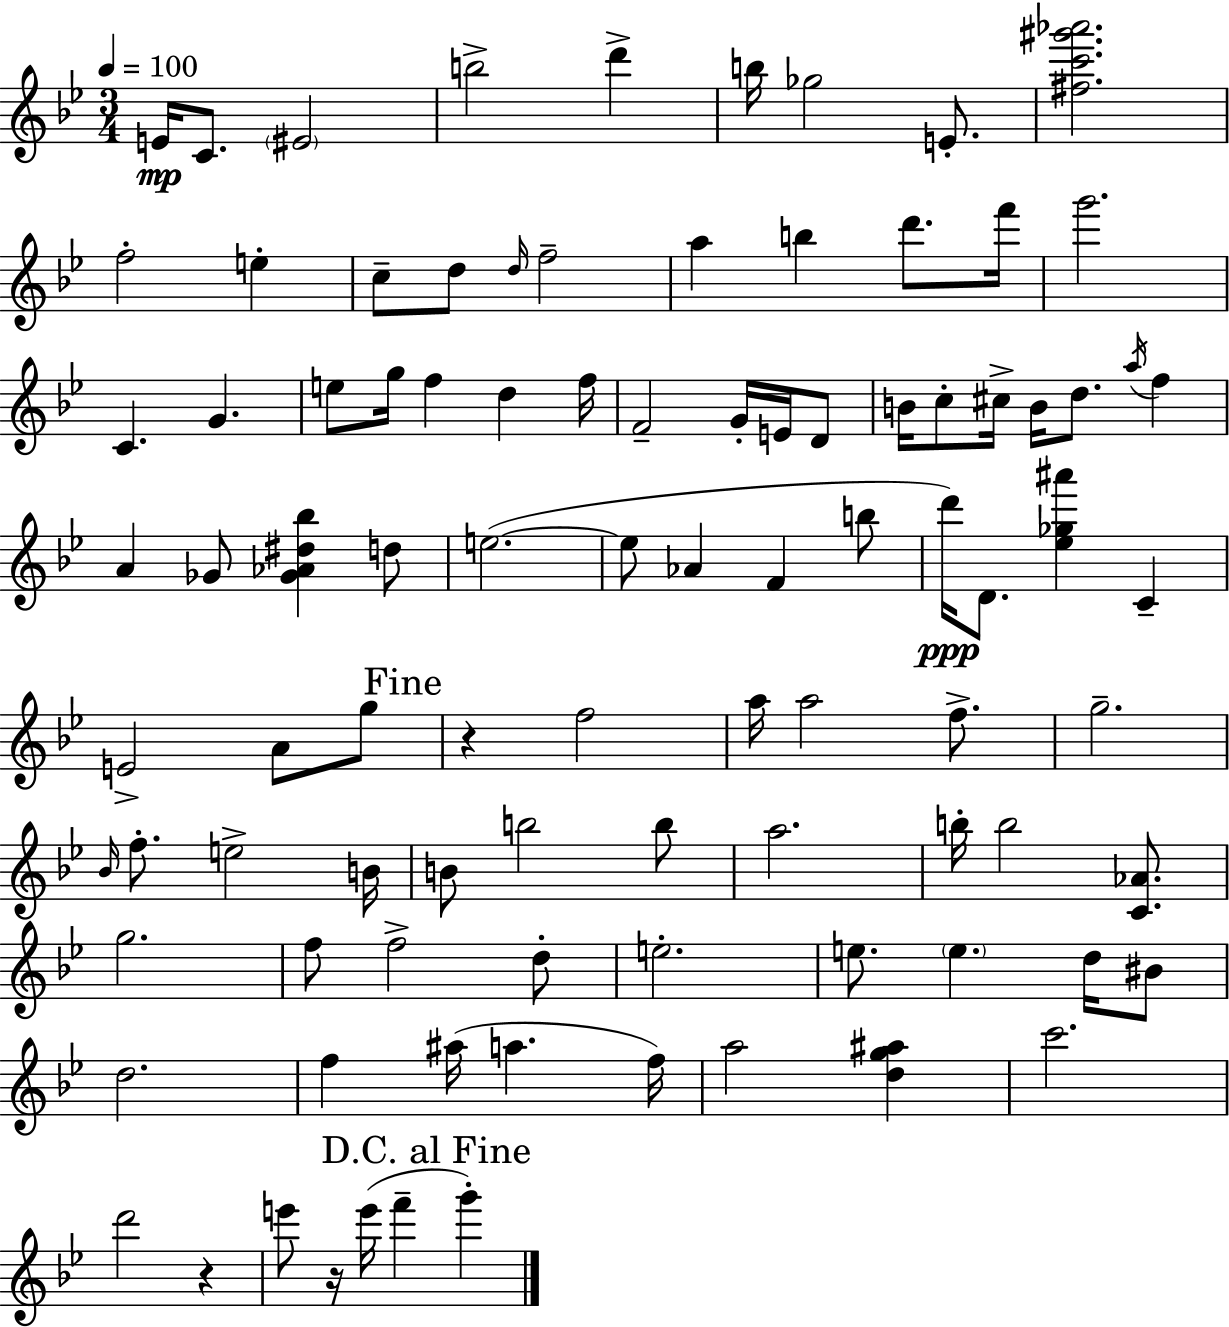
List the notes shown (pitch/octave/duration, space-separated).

E4/s C4/e. E#4/h B5/h D6/q B5/s Gb5/h E4/e. [F#5,C6,G#6,Ab6]/h. F5/h E5/q C5/e D5/e {D5/s} F5/h A5/q B5/q D6/e. F6/s G6/h. C4/q. G4/q. E5/e G5/s F5/q D5/q F5/s F4/h G4/s E4/s D4/e B4/s C5/e C#5/s B4/s D5/e. {A5/s} F5/q A4/q Gb4/e [Gb4,Ab4,D#5,Bb5]/q D5/e E5/h. E5/e Ab4/q F4/q B5/e D6/s D4/e. [Eb5,Gb5,A#6]/q C4/q E4/h A4/e G5/e R/q F5/h A5/s A5/h F5/e. G5/h. {Bb4/s} F5/e. E5/h B4/s B4/e B5/h B5/e A5/h. B5/s B5/h [C4,Ab4]/e. G5/h. F5/e F5/h D5/e E5/h. E5/e. E5/q. D5/s B#4/e D5/h. F5/q A#5/s A5/q. F5/s A5/h [D5,G5,A#5]/q C6/h. D6/h R/q E6/e R/s E6/s F6/q G6/q